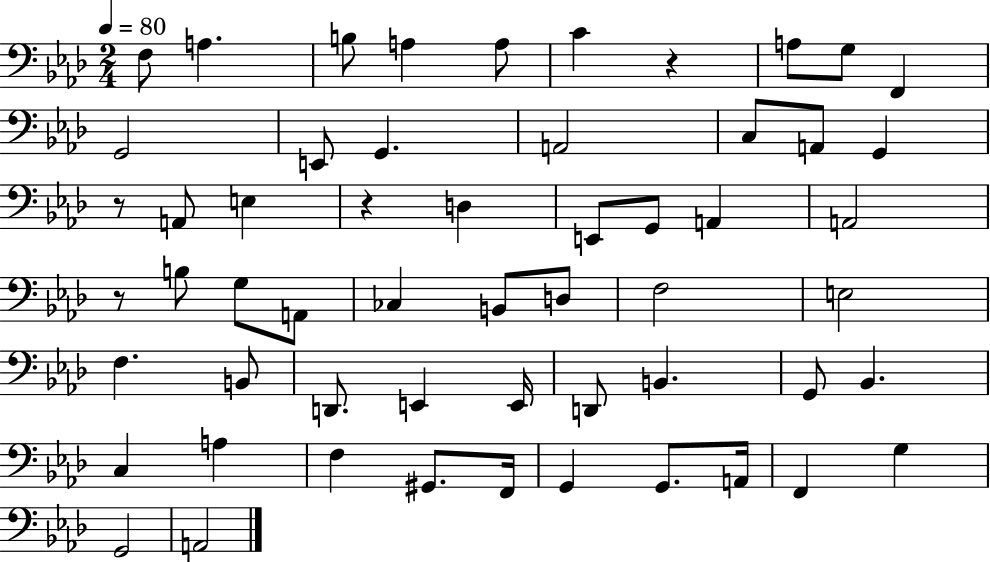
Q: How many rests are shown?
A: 4